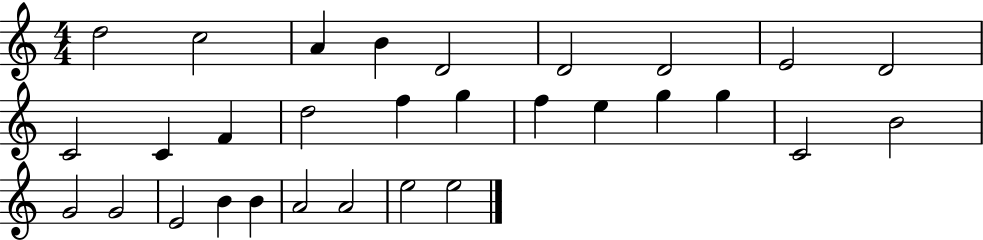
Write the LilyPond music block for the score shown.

{
  \clef treble
  \numericTimeSignature
  \time 4/4
  \key c \major
  d''2 c''2 | a'4 b'4 d'2 | d'2 d'2 | e'2 d'2 | \break c'2 c'4 f'4 | d''2 f''4 g''4 | f''4 e''4 g''4 g''4 | c'2 b'2 | \break g'2 g'2 | e'2 b'4 b'4 | a'2 a'2 | e''2 e''2 | \break \bar "|."
}